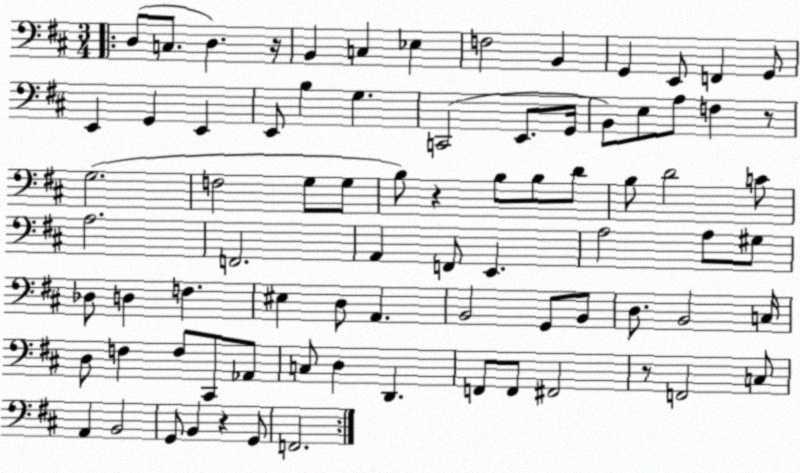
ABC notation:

X:1
T:
M:3/4
L:1/8
K:D clef=bass
|: (D, =C,3/2 D,3) z/2 | B,,2 =C,2 _E,2 | =F,4 B,,2 | G,,2 E,, =F,,2 G,, |
E,,2 G,,2 E,,2 | E,, B,2 G,3 | (=C,,4 E,,3/2 G,,/2 | B,,) E, A, =F,2 z |
(G,6 | =F,4 G, G, | B,) z2 B, B, D | B, D4 =C |
A,6 | =F,,6 | A,,2 =F,, E,,3 | A,4 A, ^G, |
_D, =D,2 =F,3 | ^E,2 D, A,,3 | B,,4 G,, B,, | D,3/2 B,,4 =C,/2 |
D, =F,2 =F, C,, _A,, | =C, D,2 D,,3 | =F,, =F,, ^F,,4 | z =F,,4 =C, |
A,,2 B,,4 | G,, B,,2 z2 G,, | =F,,6 :|